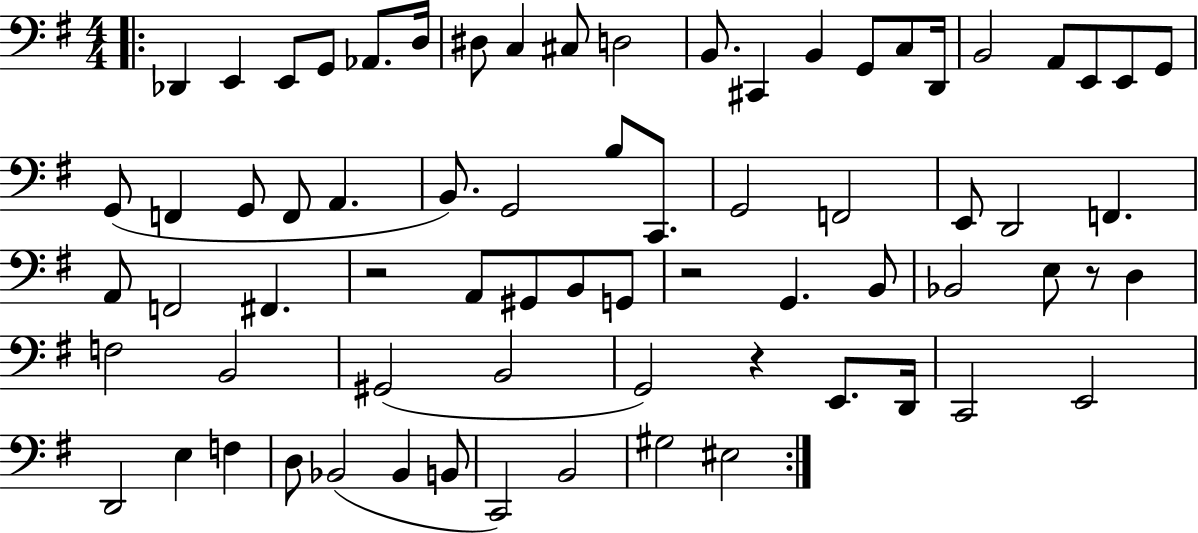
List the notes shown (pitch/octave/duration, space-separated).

Db2/q E2/q E2/e G2/e Ab2/e. D3/s D#3/e C3/q C#3/e D3/h B2/e. C#2/q B2/q G2/e C3/e D2/s B2/h A2/e E2/e E2/e G2/e G2/e F2/q G2/e F2/e A2/q. B2/e. G2/h B3/e C2/e. G2/h F2/h E2/e D2/h F2/q. A2/e F2/h F#2/q. R/h A2/e G#2/e B2/e G2/e R/h G2/q. B2/e Bb2/h E3/e R/e D3/q F3/h B2/h G#2/h B2/h G2/h R/q E2/e. D2/s C2/h E2/h D2/h E3/q F3/q D3/e Bb2/h Bb2/q B2/e C2/h B2/h G#3/h E#3/h